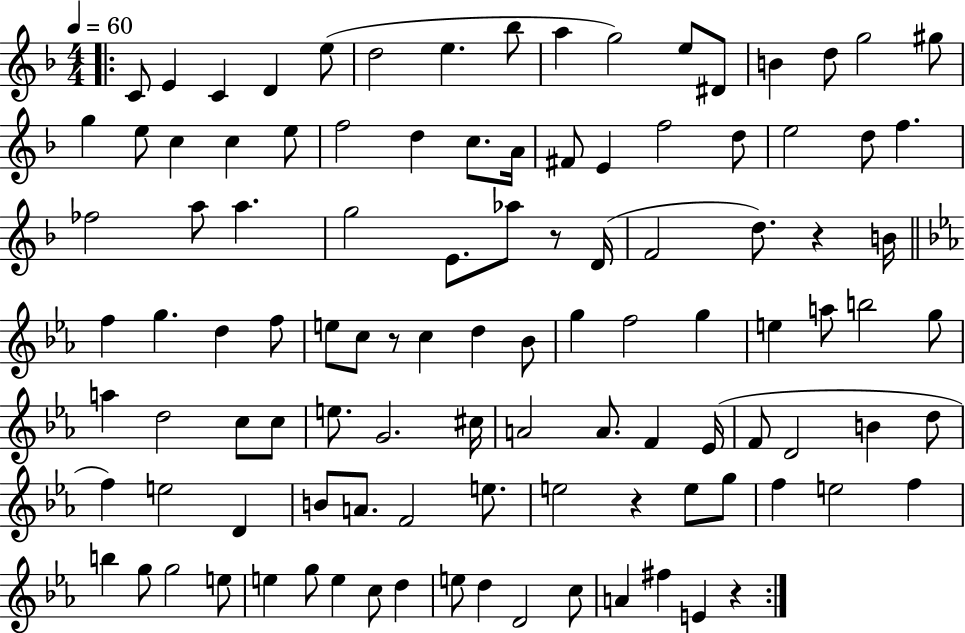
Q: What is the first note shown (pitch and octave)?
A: C4